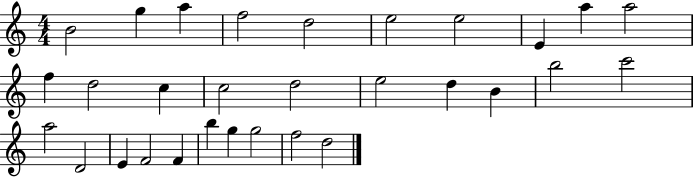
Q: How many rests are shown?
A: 0